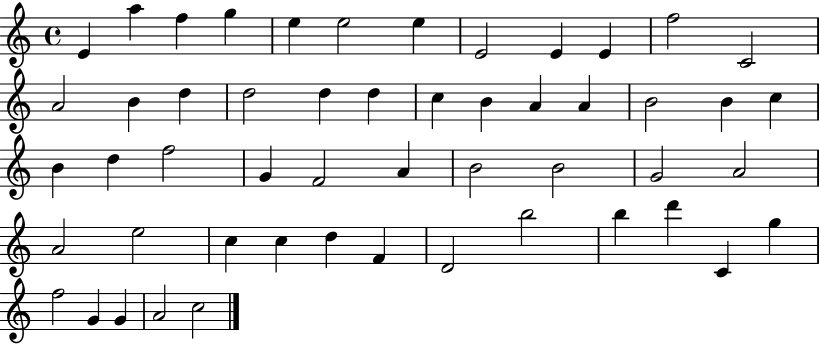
X:1
T:
M:C
L:1/8
K:C
E2 a2 f2 g2 | e2 e4 e2 | E4 E2 E2 | f4 C4 |
A4 B2 d2 | d4 d2 d2 | c2 B2 A2 A2 | B4 B2 c2 |
B2 d2 f4 | G2 F4 A2 | B4 B4 | G4 A4 |
A4 e4 | c2 c2 d2 F2 | D4 b4 | b2 d'2 C2 g2 |
f4 G2 G2 | A4 c4 |]